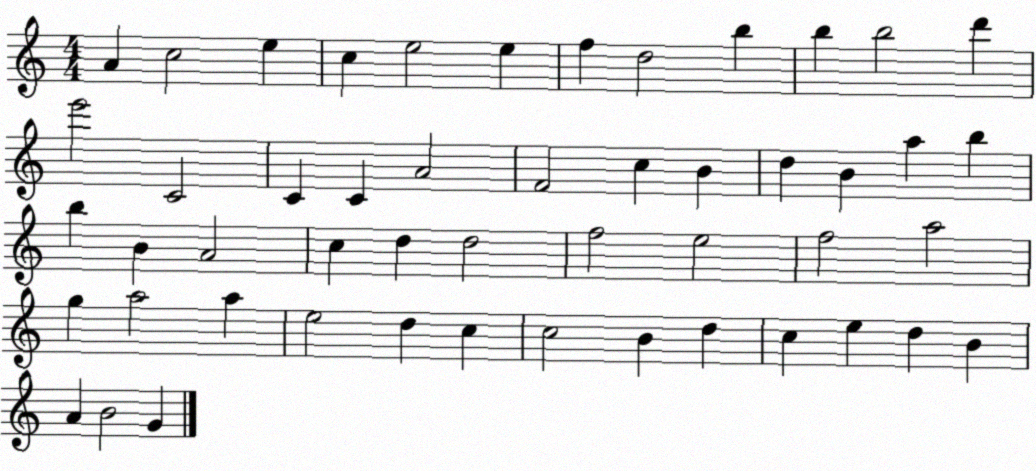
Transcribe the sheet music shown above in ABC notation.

X:1
T:
M:4/4
L:1/8
K:C
A2 c4 e2 | c2 e4 e2 | f2 d4 b2 | b2 b4 d'2 |
e'4 C4 | C2 C2 A4 | F4 c2 B2 | d2 B2 a2 b2 |
b2 B2 A4 | c2 d2 d4 | f4 e4 | f4 a4 |
g2 a4 a2 | e4 d2 c2 | c4 B2 d2 | c2 e2 d2 B2 |
A2 B4 G2 |]